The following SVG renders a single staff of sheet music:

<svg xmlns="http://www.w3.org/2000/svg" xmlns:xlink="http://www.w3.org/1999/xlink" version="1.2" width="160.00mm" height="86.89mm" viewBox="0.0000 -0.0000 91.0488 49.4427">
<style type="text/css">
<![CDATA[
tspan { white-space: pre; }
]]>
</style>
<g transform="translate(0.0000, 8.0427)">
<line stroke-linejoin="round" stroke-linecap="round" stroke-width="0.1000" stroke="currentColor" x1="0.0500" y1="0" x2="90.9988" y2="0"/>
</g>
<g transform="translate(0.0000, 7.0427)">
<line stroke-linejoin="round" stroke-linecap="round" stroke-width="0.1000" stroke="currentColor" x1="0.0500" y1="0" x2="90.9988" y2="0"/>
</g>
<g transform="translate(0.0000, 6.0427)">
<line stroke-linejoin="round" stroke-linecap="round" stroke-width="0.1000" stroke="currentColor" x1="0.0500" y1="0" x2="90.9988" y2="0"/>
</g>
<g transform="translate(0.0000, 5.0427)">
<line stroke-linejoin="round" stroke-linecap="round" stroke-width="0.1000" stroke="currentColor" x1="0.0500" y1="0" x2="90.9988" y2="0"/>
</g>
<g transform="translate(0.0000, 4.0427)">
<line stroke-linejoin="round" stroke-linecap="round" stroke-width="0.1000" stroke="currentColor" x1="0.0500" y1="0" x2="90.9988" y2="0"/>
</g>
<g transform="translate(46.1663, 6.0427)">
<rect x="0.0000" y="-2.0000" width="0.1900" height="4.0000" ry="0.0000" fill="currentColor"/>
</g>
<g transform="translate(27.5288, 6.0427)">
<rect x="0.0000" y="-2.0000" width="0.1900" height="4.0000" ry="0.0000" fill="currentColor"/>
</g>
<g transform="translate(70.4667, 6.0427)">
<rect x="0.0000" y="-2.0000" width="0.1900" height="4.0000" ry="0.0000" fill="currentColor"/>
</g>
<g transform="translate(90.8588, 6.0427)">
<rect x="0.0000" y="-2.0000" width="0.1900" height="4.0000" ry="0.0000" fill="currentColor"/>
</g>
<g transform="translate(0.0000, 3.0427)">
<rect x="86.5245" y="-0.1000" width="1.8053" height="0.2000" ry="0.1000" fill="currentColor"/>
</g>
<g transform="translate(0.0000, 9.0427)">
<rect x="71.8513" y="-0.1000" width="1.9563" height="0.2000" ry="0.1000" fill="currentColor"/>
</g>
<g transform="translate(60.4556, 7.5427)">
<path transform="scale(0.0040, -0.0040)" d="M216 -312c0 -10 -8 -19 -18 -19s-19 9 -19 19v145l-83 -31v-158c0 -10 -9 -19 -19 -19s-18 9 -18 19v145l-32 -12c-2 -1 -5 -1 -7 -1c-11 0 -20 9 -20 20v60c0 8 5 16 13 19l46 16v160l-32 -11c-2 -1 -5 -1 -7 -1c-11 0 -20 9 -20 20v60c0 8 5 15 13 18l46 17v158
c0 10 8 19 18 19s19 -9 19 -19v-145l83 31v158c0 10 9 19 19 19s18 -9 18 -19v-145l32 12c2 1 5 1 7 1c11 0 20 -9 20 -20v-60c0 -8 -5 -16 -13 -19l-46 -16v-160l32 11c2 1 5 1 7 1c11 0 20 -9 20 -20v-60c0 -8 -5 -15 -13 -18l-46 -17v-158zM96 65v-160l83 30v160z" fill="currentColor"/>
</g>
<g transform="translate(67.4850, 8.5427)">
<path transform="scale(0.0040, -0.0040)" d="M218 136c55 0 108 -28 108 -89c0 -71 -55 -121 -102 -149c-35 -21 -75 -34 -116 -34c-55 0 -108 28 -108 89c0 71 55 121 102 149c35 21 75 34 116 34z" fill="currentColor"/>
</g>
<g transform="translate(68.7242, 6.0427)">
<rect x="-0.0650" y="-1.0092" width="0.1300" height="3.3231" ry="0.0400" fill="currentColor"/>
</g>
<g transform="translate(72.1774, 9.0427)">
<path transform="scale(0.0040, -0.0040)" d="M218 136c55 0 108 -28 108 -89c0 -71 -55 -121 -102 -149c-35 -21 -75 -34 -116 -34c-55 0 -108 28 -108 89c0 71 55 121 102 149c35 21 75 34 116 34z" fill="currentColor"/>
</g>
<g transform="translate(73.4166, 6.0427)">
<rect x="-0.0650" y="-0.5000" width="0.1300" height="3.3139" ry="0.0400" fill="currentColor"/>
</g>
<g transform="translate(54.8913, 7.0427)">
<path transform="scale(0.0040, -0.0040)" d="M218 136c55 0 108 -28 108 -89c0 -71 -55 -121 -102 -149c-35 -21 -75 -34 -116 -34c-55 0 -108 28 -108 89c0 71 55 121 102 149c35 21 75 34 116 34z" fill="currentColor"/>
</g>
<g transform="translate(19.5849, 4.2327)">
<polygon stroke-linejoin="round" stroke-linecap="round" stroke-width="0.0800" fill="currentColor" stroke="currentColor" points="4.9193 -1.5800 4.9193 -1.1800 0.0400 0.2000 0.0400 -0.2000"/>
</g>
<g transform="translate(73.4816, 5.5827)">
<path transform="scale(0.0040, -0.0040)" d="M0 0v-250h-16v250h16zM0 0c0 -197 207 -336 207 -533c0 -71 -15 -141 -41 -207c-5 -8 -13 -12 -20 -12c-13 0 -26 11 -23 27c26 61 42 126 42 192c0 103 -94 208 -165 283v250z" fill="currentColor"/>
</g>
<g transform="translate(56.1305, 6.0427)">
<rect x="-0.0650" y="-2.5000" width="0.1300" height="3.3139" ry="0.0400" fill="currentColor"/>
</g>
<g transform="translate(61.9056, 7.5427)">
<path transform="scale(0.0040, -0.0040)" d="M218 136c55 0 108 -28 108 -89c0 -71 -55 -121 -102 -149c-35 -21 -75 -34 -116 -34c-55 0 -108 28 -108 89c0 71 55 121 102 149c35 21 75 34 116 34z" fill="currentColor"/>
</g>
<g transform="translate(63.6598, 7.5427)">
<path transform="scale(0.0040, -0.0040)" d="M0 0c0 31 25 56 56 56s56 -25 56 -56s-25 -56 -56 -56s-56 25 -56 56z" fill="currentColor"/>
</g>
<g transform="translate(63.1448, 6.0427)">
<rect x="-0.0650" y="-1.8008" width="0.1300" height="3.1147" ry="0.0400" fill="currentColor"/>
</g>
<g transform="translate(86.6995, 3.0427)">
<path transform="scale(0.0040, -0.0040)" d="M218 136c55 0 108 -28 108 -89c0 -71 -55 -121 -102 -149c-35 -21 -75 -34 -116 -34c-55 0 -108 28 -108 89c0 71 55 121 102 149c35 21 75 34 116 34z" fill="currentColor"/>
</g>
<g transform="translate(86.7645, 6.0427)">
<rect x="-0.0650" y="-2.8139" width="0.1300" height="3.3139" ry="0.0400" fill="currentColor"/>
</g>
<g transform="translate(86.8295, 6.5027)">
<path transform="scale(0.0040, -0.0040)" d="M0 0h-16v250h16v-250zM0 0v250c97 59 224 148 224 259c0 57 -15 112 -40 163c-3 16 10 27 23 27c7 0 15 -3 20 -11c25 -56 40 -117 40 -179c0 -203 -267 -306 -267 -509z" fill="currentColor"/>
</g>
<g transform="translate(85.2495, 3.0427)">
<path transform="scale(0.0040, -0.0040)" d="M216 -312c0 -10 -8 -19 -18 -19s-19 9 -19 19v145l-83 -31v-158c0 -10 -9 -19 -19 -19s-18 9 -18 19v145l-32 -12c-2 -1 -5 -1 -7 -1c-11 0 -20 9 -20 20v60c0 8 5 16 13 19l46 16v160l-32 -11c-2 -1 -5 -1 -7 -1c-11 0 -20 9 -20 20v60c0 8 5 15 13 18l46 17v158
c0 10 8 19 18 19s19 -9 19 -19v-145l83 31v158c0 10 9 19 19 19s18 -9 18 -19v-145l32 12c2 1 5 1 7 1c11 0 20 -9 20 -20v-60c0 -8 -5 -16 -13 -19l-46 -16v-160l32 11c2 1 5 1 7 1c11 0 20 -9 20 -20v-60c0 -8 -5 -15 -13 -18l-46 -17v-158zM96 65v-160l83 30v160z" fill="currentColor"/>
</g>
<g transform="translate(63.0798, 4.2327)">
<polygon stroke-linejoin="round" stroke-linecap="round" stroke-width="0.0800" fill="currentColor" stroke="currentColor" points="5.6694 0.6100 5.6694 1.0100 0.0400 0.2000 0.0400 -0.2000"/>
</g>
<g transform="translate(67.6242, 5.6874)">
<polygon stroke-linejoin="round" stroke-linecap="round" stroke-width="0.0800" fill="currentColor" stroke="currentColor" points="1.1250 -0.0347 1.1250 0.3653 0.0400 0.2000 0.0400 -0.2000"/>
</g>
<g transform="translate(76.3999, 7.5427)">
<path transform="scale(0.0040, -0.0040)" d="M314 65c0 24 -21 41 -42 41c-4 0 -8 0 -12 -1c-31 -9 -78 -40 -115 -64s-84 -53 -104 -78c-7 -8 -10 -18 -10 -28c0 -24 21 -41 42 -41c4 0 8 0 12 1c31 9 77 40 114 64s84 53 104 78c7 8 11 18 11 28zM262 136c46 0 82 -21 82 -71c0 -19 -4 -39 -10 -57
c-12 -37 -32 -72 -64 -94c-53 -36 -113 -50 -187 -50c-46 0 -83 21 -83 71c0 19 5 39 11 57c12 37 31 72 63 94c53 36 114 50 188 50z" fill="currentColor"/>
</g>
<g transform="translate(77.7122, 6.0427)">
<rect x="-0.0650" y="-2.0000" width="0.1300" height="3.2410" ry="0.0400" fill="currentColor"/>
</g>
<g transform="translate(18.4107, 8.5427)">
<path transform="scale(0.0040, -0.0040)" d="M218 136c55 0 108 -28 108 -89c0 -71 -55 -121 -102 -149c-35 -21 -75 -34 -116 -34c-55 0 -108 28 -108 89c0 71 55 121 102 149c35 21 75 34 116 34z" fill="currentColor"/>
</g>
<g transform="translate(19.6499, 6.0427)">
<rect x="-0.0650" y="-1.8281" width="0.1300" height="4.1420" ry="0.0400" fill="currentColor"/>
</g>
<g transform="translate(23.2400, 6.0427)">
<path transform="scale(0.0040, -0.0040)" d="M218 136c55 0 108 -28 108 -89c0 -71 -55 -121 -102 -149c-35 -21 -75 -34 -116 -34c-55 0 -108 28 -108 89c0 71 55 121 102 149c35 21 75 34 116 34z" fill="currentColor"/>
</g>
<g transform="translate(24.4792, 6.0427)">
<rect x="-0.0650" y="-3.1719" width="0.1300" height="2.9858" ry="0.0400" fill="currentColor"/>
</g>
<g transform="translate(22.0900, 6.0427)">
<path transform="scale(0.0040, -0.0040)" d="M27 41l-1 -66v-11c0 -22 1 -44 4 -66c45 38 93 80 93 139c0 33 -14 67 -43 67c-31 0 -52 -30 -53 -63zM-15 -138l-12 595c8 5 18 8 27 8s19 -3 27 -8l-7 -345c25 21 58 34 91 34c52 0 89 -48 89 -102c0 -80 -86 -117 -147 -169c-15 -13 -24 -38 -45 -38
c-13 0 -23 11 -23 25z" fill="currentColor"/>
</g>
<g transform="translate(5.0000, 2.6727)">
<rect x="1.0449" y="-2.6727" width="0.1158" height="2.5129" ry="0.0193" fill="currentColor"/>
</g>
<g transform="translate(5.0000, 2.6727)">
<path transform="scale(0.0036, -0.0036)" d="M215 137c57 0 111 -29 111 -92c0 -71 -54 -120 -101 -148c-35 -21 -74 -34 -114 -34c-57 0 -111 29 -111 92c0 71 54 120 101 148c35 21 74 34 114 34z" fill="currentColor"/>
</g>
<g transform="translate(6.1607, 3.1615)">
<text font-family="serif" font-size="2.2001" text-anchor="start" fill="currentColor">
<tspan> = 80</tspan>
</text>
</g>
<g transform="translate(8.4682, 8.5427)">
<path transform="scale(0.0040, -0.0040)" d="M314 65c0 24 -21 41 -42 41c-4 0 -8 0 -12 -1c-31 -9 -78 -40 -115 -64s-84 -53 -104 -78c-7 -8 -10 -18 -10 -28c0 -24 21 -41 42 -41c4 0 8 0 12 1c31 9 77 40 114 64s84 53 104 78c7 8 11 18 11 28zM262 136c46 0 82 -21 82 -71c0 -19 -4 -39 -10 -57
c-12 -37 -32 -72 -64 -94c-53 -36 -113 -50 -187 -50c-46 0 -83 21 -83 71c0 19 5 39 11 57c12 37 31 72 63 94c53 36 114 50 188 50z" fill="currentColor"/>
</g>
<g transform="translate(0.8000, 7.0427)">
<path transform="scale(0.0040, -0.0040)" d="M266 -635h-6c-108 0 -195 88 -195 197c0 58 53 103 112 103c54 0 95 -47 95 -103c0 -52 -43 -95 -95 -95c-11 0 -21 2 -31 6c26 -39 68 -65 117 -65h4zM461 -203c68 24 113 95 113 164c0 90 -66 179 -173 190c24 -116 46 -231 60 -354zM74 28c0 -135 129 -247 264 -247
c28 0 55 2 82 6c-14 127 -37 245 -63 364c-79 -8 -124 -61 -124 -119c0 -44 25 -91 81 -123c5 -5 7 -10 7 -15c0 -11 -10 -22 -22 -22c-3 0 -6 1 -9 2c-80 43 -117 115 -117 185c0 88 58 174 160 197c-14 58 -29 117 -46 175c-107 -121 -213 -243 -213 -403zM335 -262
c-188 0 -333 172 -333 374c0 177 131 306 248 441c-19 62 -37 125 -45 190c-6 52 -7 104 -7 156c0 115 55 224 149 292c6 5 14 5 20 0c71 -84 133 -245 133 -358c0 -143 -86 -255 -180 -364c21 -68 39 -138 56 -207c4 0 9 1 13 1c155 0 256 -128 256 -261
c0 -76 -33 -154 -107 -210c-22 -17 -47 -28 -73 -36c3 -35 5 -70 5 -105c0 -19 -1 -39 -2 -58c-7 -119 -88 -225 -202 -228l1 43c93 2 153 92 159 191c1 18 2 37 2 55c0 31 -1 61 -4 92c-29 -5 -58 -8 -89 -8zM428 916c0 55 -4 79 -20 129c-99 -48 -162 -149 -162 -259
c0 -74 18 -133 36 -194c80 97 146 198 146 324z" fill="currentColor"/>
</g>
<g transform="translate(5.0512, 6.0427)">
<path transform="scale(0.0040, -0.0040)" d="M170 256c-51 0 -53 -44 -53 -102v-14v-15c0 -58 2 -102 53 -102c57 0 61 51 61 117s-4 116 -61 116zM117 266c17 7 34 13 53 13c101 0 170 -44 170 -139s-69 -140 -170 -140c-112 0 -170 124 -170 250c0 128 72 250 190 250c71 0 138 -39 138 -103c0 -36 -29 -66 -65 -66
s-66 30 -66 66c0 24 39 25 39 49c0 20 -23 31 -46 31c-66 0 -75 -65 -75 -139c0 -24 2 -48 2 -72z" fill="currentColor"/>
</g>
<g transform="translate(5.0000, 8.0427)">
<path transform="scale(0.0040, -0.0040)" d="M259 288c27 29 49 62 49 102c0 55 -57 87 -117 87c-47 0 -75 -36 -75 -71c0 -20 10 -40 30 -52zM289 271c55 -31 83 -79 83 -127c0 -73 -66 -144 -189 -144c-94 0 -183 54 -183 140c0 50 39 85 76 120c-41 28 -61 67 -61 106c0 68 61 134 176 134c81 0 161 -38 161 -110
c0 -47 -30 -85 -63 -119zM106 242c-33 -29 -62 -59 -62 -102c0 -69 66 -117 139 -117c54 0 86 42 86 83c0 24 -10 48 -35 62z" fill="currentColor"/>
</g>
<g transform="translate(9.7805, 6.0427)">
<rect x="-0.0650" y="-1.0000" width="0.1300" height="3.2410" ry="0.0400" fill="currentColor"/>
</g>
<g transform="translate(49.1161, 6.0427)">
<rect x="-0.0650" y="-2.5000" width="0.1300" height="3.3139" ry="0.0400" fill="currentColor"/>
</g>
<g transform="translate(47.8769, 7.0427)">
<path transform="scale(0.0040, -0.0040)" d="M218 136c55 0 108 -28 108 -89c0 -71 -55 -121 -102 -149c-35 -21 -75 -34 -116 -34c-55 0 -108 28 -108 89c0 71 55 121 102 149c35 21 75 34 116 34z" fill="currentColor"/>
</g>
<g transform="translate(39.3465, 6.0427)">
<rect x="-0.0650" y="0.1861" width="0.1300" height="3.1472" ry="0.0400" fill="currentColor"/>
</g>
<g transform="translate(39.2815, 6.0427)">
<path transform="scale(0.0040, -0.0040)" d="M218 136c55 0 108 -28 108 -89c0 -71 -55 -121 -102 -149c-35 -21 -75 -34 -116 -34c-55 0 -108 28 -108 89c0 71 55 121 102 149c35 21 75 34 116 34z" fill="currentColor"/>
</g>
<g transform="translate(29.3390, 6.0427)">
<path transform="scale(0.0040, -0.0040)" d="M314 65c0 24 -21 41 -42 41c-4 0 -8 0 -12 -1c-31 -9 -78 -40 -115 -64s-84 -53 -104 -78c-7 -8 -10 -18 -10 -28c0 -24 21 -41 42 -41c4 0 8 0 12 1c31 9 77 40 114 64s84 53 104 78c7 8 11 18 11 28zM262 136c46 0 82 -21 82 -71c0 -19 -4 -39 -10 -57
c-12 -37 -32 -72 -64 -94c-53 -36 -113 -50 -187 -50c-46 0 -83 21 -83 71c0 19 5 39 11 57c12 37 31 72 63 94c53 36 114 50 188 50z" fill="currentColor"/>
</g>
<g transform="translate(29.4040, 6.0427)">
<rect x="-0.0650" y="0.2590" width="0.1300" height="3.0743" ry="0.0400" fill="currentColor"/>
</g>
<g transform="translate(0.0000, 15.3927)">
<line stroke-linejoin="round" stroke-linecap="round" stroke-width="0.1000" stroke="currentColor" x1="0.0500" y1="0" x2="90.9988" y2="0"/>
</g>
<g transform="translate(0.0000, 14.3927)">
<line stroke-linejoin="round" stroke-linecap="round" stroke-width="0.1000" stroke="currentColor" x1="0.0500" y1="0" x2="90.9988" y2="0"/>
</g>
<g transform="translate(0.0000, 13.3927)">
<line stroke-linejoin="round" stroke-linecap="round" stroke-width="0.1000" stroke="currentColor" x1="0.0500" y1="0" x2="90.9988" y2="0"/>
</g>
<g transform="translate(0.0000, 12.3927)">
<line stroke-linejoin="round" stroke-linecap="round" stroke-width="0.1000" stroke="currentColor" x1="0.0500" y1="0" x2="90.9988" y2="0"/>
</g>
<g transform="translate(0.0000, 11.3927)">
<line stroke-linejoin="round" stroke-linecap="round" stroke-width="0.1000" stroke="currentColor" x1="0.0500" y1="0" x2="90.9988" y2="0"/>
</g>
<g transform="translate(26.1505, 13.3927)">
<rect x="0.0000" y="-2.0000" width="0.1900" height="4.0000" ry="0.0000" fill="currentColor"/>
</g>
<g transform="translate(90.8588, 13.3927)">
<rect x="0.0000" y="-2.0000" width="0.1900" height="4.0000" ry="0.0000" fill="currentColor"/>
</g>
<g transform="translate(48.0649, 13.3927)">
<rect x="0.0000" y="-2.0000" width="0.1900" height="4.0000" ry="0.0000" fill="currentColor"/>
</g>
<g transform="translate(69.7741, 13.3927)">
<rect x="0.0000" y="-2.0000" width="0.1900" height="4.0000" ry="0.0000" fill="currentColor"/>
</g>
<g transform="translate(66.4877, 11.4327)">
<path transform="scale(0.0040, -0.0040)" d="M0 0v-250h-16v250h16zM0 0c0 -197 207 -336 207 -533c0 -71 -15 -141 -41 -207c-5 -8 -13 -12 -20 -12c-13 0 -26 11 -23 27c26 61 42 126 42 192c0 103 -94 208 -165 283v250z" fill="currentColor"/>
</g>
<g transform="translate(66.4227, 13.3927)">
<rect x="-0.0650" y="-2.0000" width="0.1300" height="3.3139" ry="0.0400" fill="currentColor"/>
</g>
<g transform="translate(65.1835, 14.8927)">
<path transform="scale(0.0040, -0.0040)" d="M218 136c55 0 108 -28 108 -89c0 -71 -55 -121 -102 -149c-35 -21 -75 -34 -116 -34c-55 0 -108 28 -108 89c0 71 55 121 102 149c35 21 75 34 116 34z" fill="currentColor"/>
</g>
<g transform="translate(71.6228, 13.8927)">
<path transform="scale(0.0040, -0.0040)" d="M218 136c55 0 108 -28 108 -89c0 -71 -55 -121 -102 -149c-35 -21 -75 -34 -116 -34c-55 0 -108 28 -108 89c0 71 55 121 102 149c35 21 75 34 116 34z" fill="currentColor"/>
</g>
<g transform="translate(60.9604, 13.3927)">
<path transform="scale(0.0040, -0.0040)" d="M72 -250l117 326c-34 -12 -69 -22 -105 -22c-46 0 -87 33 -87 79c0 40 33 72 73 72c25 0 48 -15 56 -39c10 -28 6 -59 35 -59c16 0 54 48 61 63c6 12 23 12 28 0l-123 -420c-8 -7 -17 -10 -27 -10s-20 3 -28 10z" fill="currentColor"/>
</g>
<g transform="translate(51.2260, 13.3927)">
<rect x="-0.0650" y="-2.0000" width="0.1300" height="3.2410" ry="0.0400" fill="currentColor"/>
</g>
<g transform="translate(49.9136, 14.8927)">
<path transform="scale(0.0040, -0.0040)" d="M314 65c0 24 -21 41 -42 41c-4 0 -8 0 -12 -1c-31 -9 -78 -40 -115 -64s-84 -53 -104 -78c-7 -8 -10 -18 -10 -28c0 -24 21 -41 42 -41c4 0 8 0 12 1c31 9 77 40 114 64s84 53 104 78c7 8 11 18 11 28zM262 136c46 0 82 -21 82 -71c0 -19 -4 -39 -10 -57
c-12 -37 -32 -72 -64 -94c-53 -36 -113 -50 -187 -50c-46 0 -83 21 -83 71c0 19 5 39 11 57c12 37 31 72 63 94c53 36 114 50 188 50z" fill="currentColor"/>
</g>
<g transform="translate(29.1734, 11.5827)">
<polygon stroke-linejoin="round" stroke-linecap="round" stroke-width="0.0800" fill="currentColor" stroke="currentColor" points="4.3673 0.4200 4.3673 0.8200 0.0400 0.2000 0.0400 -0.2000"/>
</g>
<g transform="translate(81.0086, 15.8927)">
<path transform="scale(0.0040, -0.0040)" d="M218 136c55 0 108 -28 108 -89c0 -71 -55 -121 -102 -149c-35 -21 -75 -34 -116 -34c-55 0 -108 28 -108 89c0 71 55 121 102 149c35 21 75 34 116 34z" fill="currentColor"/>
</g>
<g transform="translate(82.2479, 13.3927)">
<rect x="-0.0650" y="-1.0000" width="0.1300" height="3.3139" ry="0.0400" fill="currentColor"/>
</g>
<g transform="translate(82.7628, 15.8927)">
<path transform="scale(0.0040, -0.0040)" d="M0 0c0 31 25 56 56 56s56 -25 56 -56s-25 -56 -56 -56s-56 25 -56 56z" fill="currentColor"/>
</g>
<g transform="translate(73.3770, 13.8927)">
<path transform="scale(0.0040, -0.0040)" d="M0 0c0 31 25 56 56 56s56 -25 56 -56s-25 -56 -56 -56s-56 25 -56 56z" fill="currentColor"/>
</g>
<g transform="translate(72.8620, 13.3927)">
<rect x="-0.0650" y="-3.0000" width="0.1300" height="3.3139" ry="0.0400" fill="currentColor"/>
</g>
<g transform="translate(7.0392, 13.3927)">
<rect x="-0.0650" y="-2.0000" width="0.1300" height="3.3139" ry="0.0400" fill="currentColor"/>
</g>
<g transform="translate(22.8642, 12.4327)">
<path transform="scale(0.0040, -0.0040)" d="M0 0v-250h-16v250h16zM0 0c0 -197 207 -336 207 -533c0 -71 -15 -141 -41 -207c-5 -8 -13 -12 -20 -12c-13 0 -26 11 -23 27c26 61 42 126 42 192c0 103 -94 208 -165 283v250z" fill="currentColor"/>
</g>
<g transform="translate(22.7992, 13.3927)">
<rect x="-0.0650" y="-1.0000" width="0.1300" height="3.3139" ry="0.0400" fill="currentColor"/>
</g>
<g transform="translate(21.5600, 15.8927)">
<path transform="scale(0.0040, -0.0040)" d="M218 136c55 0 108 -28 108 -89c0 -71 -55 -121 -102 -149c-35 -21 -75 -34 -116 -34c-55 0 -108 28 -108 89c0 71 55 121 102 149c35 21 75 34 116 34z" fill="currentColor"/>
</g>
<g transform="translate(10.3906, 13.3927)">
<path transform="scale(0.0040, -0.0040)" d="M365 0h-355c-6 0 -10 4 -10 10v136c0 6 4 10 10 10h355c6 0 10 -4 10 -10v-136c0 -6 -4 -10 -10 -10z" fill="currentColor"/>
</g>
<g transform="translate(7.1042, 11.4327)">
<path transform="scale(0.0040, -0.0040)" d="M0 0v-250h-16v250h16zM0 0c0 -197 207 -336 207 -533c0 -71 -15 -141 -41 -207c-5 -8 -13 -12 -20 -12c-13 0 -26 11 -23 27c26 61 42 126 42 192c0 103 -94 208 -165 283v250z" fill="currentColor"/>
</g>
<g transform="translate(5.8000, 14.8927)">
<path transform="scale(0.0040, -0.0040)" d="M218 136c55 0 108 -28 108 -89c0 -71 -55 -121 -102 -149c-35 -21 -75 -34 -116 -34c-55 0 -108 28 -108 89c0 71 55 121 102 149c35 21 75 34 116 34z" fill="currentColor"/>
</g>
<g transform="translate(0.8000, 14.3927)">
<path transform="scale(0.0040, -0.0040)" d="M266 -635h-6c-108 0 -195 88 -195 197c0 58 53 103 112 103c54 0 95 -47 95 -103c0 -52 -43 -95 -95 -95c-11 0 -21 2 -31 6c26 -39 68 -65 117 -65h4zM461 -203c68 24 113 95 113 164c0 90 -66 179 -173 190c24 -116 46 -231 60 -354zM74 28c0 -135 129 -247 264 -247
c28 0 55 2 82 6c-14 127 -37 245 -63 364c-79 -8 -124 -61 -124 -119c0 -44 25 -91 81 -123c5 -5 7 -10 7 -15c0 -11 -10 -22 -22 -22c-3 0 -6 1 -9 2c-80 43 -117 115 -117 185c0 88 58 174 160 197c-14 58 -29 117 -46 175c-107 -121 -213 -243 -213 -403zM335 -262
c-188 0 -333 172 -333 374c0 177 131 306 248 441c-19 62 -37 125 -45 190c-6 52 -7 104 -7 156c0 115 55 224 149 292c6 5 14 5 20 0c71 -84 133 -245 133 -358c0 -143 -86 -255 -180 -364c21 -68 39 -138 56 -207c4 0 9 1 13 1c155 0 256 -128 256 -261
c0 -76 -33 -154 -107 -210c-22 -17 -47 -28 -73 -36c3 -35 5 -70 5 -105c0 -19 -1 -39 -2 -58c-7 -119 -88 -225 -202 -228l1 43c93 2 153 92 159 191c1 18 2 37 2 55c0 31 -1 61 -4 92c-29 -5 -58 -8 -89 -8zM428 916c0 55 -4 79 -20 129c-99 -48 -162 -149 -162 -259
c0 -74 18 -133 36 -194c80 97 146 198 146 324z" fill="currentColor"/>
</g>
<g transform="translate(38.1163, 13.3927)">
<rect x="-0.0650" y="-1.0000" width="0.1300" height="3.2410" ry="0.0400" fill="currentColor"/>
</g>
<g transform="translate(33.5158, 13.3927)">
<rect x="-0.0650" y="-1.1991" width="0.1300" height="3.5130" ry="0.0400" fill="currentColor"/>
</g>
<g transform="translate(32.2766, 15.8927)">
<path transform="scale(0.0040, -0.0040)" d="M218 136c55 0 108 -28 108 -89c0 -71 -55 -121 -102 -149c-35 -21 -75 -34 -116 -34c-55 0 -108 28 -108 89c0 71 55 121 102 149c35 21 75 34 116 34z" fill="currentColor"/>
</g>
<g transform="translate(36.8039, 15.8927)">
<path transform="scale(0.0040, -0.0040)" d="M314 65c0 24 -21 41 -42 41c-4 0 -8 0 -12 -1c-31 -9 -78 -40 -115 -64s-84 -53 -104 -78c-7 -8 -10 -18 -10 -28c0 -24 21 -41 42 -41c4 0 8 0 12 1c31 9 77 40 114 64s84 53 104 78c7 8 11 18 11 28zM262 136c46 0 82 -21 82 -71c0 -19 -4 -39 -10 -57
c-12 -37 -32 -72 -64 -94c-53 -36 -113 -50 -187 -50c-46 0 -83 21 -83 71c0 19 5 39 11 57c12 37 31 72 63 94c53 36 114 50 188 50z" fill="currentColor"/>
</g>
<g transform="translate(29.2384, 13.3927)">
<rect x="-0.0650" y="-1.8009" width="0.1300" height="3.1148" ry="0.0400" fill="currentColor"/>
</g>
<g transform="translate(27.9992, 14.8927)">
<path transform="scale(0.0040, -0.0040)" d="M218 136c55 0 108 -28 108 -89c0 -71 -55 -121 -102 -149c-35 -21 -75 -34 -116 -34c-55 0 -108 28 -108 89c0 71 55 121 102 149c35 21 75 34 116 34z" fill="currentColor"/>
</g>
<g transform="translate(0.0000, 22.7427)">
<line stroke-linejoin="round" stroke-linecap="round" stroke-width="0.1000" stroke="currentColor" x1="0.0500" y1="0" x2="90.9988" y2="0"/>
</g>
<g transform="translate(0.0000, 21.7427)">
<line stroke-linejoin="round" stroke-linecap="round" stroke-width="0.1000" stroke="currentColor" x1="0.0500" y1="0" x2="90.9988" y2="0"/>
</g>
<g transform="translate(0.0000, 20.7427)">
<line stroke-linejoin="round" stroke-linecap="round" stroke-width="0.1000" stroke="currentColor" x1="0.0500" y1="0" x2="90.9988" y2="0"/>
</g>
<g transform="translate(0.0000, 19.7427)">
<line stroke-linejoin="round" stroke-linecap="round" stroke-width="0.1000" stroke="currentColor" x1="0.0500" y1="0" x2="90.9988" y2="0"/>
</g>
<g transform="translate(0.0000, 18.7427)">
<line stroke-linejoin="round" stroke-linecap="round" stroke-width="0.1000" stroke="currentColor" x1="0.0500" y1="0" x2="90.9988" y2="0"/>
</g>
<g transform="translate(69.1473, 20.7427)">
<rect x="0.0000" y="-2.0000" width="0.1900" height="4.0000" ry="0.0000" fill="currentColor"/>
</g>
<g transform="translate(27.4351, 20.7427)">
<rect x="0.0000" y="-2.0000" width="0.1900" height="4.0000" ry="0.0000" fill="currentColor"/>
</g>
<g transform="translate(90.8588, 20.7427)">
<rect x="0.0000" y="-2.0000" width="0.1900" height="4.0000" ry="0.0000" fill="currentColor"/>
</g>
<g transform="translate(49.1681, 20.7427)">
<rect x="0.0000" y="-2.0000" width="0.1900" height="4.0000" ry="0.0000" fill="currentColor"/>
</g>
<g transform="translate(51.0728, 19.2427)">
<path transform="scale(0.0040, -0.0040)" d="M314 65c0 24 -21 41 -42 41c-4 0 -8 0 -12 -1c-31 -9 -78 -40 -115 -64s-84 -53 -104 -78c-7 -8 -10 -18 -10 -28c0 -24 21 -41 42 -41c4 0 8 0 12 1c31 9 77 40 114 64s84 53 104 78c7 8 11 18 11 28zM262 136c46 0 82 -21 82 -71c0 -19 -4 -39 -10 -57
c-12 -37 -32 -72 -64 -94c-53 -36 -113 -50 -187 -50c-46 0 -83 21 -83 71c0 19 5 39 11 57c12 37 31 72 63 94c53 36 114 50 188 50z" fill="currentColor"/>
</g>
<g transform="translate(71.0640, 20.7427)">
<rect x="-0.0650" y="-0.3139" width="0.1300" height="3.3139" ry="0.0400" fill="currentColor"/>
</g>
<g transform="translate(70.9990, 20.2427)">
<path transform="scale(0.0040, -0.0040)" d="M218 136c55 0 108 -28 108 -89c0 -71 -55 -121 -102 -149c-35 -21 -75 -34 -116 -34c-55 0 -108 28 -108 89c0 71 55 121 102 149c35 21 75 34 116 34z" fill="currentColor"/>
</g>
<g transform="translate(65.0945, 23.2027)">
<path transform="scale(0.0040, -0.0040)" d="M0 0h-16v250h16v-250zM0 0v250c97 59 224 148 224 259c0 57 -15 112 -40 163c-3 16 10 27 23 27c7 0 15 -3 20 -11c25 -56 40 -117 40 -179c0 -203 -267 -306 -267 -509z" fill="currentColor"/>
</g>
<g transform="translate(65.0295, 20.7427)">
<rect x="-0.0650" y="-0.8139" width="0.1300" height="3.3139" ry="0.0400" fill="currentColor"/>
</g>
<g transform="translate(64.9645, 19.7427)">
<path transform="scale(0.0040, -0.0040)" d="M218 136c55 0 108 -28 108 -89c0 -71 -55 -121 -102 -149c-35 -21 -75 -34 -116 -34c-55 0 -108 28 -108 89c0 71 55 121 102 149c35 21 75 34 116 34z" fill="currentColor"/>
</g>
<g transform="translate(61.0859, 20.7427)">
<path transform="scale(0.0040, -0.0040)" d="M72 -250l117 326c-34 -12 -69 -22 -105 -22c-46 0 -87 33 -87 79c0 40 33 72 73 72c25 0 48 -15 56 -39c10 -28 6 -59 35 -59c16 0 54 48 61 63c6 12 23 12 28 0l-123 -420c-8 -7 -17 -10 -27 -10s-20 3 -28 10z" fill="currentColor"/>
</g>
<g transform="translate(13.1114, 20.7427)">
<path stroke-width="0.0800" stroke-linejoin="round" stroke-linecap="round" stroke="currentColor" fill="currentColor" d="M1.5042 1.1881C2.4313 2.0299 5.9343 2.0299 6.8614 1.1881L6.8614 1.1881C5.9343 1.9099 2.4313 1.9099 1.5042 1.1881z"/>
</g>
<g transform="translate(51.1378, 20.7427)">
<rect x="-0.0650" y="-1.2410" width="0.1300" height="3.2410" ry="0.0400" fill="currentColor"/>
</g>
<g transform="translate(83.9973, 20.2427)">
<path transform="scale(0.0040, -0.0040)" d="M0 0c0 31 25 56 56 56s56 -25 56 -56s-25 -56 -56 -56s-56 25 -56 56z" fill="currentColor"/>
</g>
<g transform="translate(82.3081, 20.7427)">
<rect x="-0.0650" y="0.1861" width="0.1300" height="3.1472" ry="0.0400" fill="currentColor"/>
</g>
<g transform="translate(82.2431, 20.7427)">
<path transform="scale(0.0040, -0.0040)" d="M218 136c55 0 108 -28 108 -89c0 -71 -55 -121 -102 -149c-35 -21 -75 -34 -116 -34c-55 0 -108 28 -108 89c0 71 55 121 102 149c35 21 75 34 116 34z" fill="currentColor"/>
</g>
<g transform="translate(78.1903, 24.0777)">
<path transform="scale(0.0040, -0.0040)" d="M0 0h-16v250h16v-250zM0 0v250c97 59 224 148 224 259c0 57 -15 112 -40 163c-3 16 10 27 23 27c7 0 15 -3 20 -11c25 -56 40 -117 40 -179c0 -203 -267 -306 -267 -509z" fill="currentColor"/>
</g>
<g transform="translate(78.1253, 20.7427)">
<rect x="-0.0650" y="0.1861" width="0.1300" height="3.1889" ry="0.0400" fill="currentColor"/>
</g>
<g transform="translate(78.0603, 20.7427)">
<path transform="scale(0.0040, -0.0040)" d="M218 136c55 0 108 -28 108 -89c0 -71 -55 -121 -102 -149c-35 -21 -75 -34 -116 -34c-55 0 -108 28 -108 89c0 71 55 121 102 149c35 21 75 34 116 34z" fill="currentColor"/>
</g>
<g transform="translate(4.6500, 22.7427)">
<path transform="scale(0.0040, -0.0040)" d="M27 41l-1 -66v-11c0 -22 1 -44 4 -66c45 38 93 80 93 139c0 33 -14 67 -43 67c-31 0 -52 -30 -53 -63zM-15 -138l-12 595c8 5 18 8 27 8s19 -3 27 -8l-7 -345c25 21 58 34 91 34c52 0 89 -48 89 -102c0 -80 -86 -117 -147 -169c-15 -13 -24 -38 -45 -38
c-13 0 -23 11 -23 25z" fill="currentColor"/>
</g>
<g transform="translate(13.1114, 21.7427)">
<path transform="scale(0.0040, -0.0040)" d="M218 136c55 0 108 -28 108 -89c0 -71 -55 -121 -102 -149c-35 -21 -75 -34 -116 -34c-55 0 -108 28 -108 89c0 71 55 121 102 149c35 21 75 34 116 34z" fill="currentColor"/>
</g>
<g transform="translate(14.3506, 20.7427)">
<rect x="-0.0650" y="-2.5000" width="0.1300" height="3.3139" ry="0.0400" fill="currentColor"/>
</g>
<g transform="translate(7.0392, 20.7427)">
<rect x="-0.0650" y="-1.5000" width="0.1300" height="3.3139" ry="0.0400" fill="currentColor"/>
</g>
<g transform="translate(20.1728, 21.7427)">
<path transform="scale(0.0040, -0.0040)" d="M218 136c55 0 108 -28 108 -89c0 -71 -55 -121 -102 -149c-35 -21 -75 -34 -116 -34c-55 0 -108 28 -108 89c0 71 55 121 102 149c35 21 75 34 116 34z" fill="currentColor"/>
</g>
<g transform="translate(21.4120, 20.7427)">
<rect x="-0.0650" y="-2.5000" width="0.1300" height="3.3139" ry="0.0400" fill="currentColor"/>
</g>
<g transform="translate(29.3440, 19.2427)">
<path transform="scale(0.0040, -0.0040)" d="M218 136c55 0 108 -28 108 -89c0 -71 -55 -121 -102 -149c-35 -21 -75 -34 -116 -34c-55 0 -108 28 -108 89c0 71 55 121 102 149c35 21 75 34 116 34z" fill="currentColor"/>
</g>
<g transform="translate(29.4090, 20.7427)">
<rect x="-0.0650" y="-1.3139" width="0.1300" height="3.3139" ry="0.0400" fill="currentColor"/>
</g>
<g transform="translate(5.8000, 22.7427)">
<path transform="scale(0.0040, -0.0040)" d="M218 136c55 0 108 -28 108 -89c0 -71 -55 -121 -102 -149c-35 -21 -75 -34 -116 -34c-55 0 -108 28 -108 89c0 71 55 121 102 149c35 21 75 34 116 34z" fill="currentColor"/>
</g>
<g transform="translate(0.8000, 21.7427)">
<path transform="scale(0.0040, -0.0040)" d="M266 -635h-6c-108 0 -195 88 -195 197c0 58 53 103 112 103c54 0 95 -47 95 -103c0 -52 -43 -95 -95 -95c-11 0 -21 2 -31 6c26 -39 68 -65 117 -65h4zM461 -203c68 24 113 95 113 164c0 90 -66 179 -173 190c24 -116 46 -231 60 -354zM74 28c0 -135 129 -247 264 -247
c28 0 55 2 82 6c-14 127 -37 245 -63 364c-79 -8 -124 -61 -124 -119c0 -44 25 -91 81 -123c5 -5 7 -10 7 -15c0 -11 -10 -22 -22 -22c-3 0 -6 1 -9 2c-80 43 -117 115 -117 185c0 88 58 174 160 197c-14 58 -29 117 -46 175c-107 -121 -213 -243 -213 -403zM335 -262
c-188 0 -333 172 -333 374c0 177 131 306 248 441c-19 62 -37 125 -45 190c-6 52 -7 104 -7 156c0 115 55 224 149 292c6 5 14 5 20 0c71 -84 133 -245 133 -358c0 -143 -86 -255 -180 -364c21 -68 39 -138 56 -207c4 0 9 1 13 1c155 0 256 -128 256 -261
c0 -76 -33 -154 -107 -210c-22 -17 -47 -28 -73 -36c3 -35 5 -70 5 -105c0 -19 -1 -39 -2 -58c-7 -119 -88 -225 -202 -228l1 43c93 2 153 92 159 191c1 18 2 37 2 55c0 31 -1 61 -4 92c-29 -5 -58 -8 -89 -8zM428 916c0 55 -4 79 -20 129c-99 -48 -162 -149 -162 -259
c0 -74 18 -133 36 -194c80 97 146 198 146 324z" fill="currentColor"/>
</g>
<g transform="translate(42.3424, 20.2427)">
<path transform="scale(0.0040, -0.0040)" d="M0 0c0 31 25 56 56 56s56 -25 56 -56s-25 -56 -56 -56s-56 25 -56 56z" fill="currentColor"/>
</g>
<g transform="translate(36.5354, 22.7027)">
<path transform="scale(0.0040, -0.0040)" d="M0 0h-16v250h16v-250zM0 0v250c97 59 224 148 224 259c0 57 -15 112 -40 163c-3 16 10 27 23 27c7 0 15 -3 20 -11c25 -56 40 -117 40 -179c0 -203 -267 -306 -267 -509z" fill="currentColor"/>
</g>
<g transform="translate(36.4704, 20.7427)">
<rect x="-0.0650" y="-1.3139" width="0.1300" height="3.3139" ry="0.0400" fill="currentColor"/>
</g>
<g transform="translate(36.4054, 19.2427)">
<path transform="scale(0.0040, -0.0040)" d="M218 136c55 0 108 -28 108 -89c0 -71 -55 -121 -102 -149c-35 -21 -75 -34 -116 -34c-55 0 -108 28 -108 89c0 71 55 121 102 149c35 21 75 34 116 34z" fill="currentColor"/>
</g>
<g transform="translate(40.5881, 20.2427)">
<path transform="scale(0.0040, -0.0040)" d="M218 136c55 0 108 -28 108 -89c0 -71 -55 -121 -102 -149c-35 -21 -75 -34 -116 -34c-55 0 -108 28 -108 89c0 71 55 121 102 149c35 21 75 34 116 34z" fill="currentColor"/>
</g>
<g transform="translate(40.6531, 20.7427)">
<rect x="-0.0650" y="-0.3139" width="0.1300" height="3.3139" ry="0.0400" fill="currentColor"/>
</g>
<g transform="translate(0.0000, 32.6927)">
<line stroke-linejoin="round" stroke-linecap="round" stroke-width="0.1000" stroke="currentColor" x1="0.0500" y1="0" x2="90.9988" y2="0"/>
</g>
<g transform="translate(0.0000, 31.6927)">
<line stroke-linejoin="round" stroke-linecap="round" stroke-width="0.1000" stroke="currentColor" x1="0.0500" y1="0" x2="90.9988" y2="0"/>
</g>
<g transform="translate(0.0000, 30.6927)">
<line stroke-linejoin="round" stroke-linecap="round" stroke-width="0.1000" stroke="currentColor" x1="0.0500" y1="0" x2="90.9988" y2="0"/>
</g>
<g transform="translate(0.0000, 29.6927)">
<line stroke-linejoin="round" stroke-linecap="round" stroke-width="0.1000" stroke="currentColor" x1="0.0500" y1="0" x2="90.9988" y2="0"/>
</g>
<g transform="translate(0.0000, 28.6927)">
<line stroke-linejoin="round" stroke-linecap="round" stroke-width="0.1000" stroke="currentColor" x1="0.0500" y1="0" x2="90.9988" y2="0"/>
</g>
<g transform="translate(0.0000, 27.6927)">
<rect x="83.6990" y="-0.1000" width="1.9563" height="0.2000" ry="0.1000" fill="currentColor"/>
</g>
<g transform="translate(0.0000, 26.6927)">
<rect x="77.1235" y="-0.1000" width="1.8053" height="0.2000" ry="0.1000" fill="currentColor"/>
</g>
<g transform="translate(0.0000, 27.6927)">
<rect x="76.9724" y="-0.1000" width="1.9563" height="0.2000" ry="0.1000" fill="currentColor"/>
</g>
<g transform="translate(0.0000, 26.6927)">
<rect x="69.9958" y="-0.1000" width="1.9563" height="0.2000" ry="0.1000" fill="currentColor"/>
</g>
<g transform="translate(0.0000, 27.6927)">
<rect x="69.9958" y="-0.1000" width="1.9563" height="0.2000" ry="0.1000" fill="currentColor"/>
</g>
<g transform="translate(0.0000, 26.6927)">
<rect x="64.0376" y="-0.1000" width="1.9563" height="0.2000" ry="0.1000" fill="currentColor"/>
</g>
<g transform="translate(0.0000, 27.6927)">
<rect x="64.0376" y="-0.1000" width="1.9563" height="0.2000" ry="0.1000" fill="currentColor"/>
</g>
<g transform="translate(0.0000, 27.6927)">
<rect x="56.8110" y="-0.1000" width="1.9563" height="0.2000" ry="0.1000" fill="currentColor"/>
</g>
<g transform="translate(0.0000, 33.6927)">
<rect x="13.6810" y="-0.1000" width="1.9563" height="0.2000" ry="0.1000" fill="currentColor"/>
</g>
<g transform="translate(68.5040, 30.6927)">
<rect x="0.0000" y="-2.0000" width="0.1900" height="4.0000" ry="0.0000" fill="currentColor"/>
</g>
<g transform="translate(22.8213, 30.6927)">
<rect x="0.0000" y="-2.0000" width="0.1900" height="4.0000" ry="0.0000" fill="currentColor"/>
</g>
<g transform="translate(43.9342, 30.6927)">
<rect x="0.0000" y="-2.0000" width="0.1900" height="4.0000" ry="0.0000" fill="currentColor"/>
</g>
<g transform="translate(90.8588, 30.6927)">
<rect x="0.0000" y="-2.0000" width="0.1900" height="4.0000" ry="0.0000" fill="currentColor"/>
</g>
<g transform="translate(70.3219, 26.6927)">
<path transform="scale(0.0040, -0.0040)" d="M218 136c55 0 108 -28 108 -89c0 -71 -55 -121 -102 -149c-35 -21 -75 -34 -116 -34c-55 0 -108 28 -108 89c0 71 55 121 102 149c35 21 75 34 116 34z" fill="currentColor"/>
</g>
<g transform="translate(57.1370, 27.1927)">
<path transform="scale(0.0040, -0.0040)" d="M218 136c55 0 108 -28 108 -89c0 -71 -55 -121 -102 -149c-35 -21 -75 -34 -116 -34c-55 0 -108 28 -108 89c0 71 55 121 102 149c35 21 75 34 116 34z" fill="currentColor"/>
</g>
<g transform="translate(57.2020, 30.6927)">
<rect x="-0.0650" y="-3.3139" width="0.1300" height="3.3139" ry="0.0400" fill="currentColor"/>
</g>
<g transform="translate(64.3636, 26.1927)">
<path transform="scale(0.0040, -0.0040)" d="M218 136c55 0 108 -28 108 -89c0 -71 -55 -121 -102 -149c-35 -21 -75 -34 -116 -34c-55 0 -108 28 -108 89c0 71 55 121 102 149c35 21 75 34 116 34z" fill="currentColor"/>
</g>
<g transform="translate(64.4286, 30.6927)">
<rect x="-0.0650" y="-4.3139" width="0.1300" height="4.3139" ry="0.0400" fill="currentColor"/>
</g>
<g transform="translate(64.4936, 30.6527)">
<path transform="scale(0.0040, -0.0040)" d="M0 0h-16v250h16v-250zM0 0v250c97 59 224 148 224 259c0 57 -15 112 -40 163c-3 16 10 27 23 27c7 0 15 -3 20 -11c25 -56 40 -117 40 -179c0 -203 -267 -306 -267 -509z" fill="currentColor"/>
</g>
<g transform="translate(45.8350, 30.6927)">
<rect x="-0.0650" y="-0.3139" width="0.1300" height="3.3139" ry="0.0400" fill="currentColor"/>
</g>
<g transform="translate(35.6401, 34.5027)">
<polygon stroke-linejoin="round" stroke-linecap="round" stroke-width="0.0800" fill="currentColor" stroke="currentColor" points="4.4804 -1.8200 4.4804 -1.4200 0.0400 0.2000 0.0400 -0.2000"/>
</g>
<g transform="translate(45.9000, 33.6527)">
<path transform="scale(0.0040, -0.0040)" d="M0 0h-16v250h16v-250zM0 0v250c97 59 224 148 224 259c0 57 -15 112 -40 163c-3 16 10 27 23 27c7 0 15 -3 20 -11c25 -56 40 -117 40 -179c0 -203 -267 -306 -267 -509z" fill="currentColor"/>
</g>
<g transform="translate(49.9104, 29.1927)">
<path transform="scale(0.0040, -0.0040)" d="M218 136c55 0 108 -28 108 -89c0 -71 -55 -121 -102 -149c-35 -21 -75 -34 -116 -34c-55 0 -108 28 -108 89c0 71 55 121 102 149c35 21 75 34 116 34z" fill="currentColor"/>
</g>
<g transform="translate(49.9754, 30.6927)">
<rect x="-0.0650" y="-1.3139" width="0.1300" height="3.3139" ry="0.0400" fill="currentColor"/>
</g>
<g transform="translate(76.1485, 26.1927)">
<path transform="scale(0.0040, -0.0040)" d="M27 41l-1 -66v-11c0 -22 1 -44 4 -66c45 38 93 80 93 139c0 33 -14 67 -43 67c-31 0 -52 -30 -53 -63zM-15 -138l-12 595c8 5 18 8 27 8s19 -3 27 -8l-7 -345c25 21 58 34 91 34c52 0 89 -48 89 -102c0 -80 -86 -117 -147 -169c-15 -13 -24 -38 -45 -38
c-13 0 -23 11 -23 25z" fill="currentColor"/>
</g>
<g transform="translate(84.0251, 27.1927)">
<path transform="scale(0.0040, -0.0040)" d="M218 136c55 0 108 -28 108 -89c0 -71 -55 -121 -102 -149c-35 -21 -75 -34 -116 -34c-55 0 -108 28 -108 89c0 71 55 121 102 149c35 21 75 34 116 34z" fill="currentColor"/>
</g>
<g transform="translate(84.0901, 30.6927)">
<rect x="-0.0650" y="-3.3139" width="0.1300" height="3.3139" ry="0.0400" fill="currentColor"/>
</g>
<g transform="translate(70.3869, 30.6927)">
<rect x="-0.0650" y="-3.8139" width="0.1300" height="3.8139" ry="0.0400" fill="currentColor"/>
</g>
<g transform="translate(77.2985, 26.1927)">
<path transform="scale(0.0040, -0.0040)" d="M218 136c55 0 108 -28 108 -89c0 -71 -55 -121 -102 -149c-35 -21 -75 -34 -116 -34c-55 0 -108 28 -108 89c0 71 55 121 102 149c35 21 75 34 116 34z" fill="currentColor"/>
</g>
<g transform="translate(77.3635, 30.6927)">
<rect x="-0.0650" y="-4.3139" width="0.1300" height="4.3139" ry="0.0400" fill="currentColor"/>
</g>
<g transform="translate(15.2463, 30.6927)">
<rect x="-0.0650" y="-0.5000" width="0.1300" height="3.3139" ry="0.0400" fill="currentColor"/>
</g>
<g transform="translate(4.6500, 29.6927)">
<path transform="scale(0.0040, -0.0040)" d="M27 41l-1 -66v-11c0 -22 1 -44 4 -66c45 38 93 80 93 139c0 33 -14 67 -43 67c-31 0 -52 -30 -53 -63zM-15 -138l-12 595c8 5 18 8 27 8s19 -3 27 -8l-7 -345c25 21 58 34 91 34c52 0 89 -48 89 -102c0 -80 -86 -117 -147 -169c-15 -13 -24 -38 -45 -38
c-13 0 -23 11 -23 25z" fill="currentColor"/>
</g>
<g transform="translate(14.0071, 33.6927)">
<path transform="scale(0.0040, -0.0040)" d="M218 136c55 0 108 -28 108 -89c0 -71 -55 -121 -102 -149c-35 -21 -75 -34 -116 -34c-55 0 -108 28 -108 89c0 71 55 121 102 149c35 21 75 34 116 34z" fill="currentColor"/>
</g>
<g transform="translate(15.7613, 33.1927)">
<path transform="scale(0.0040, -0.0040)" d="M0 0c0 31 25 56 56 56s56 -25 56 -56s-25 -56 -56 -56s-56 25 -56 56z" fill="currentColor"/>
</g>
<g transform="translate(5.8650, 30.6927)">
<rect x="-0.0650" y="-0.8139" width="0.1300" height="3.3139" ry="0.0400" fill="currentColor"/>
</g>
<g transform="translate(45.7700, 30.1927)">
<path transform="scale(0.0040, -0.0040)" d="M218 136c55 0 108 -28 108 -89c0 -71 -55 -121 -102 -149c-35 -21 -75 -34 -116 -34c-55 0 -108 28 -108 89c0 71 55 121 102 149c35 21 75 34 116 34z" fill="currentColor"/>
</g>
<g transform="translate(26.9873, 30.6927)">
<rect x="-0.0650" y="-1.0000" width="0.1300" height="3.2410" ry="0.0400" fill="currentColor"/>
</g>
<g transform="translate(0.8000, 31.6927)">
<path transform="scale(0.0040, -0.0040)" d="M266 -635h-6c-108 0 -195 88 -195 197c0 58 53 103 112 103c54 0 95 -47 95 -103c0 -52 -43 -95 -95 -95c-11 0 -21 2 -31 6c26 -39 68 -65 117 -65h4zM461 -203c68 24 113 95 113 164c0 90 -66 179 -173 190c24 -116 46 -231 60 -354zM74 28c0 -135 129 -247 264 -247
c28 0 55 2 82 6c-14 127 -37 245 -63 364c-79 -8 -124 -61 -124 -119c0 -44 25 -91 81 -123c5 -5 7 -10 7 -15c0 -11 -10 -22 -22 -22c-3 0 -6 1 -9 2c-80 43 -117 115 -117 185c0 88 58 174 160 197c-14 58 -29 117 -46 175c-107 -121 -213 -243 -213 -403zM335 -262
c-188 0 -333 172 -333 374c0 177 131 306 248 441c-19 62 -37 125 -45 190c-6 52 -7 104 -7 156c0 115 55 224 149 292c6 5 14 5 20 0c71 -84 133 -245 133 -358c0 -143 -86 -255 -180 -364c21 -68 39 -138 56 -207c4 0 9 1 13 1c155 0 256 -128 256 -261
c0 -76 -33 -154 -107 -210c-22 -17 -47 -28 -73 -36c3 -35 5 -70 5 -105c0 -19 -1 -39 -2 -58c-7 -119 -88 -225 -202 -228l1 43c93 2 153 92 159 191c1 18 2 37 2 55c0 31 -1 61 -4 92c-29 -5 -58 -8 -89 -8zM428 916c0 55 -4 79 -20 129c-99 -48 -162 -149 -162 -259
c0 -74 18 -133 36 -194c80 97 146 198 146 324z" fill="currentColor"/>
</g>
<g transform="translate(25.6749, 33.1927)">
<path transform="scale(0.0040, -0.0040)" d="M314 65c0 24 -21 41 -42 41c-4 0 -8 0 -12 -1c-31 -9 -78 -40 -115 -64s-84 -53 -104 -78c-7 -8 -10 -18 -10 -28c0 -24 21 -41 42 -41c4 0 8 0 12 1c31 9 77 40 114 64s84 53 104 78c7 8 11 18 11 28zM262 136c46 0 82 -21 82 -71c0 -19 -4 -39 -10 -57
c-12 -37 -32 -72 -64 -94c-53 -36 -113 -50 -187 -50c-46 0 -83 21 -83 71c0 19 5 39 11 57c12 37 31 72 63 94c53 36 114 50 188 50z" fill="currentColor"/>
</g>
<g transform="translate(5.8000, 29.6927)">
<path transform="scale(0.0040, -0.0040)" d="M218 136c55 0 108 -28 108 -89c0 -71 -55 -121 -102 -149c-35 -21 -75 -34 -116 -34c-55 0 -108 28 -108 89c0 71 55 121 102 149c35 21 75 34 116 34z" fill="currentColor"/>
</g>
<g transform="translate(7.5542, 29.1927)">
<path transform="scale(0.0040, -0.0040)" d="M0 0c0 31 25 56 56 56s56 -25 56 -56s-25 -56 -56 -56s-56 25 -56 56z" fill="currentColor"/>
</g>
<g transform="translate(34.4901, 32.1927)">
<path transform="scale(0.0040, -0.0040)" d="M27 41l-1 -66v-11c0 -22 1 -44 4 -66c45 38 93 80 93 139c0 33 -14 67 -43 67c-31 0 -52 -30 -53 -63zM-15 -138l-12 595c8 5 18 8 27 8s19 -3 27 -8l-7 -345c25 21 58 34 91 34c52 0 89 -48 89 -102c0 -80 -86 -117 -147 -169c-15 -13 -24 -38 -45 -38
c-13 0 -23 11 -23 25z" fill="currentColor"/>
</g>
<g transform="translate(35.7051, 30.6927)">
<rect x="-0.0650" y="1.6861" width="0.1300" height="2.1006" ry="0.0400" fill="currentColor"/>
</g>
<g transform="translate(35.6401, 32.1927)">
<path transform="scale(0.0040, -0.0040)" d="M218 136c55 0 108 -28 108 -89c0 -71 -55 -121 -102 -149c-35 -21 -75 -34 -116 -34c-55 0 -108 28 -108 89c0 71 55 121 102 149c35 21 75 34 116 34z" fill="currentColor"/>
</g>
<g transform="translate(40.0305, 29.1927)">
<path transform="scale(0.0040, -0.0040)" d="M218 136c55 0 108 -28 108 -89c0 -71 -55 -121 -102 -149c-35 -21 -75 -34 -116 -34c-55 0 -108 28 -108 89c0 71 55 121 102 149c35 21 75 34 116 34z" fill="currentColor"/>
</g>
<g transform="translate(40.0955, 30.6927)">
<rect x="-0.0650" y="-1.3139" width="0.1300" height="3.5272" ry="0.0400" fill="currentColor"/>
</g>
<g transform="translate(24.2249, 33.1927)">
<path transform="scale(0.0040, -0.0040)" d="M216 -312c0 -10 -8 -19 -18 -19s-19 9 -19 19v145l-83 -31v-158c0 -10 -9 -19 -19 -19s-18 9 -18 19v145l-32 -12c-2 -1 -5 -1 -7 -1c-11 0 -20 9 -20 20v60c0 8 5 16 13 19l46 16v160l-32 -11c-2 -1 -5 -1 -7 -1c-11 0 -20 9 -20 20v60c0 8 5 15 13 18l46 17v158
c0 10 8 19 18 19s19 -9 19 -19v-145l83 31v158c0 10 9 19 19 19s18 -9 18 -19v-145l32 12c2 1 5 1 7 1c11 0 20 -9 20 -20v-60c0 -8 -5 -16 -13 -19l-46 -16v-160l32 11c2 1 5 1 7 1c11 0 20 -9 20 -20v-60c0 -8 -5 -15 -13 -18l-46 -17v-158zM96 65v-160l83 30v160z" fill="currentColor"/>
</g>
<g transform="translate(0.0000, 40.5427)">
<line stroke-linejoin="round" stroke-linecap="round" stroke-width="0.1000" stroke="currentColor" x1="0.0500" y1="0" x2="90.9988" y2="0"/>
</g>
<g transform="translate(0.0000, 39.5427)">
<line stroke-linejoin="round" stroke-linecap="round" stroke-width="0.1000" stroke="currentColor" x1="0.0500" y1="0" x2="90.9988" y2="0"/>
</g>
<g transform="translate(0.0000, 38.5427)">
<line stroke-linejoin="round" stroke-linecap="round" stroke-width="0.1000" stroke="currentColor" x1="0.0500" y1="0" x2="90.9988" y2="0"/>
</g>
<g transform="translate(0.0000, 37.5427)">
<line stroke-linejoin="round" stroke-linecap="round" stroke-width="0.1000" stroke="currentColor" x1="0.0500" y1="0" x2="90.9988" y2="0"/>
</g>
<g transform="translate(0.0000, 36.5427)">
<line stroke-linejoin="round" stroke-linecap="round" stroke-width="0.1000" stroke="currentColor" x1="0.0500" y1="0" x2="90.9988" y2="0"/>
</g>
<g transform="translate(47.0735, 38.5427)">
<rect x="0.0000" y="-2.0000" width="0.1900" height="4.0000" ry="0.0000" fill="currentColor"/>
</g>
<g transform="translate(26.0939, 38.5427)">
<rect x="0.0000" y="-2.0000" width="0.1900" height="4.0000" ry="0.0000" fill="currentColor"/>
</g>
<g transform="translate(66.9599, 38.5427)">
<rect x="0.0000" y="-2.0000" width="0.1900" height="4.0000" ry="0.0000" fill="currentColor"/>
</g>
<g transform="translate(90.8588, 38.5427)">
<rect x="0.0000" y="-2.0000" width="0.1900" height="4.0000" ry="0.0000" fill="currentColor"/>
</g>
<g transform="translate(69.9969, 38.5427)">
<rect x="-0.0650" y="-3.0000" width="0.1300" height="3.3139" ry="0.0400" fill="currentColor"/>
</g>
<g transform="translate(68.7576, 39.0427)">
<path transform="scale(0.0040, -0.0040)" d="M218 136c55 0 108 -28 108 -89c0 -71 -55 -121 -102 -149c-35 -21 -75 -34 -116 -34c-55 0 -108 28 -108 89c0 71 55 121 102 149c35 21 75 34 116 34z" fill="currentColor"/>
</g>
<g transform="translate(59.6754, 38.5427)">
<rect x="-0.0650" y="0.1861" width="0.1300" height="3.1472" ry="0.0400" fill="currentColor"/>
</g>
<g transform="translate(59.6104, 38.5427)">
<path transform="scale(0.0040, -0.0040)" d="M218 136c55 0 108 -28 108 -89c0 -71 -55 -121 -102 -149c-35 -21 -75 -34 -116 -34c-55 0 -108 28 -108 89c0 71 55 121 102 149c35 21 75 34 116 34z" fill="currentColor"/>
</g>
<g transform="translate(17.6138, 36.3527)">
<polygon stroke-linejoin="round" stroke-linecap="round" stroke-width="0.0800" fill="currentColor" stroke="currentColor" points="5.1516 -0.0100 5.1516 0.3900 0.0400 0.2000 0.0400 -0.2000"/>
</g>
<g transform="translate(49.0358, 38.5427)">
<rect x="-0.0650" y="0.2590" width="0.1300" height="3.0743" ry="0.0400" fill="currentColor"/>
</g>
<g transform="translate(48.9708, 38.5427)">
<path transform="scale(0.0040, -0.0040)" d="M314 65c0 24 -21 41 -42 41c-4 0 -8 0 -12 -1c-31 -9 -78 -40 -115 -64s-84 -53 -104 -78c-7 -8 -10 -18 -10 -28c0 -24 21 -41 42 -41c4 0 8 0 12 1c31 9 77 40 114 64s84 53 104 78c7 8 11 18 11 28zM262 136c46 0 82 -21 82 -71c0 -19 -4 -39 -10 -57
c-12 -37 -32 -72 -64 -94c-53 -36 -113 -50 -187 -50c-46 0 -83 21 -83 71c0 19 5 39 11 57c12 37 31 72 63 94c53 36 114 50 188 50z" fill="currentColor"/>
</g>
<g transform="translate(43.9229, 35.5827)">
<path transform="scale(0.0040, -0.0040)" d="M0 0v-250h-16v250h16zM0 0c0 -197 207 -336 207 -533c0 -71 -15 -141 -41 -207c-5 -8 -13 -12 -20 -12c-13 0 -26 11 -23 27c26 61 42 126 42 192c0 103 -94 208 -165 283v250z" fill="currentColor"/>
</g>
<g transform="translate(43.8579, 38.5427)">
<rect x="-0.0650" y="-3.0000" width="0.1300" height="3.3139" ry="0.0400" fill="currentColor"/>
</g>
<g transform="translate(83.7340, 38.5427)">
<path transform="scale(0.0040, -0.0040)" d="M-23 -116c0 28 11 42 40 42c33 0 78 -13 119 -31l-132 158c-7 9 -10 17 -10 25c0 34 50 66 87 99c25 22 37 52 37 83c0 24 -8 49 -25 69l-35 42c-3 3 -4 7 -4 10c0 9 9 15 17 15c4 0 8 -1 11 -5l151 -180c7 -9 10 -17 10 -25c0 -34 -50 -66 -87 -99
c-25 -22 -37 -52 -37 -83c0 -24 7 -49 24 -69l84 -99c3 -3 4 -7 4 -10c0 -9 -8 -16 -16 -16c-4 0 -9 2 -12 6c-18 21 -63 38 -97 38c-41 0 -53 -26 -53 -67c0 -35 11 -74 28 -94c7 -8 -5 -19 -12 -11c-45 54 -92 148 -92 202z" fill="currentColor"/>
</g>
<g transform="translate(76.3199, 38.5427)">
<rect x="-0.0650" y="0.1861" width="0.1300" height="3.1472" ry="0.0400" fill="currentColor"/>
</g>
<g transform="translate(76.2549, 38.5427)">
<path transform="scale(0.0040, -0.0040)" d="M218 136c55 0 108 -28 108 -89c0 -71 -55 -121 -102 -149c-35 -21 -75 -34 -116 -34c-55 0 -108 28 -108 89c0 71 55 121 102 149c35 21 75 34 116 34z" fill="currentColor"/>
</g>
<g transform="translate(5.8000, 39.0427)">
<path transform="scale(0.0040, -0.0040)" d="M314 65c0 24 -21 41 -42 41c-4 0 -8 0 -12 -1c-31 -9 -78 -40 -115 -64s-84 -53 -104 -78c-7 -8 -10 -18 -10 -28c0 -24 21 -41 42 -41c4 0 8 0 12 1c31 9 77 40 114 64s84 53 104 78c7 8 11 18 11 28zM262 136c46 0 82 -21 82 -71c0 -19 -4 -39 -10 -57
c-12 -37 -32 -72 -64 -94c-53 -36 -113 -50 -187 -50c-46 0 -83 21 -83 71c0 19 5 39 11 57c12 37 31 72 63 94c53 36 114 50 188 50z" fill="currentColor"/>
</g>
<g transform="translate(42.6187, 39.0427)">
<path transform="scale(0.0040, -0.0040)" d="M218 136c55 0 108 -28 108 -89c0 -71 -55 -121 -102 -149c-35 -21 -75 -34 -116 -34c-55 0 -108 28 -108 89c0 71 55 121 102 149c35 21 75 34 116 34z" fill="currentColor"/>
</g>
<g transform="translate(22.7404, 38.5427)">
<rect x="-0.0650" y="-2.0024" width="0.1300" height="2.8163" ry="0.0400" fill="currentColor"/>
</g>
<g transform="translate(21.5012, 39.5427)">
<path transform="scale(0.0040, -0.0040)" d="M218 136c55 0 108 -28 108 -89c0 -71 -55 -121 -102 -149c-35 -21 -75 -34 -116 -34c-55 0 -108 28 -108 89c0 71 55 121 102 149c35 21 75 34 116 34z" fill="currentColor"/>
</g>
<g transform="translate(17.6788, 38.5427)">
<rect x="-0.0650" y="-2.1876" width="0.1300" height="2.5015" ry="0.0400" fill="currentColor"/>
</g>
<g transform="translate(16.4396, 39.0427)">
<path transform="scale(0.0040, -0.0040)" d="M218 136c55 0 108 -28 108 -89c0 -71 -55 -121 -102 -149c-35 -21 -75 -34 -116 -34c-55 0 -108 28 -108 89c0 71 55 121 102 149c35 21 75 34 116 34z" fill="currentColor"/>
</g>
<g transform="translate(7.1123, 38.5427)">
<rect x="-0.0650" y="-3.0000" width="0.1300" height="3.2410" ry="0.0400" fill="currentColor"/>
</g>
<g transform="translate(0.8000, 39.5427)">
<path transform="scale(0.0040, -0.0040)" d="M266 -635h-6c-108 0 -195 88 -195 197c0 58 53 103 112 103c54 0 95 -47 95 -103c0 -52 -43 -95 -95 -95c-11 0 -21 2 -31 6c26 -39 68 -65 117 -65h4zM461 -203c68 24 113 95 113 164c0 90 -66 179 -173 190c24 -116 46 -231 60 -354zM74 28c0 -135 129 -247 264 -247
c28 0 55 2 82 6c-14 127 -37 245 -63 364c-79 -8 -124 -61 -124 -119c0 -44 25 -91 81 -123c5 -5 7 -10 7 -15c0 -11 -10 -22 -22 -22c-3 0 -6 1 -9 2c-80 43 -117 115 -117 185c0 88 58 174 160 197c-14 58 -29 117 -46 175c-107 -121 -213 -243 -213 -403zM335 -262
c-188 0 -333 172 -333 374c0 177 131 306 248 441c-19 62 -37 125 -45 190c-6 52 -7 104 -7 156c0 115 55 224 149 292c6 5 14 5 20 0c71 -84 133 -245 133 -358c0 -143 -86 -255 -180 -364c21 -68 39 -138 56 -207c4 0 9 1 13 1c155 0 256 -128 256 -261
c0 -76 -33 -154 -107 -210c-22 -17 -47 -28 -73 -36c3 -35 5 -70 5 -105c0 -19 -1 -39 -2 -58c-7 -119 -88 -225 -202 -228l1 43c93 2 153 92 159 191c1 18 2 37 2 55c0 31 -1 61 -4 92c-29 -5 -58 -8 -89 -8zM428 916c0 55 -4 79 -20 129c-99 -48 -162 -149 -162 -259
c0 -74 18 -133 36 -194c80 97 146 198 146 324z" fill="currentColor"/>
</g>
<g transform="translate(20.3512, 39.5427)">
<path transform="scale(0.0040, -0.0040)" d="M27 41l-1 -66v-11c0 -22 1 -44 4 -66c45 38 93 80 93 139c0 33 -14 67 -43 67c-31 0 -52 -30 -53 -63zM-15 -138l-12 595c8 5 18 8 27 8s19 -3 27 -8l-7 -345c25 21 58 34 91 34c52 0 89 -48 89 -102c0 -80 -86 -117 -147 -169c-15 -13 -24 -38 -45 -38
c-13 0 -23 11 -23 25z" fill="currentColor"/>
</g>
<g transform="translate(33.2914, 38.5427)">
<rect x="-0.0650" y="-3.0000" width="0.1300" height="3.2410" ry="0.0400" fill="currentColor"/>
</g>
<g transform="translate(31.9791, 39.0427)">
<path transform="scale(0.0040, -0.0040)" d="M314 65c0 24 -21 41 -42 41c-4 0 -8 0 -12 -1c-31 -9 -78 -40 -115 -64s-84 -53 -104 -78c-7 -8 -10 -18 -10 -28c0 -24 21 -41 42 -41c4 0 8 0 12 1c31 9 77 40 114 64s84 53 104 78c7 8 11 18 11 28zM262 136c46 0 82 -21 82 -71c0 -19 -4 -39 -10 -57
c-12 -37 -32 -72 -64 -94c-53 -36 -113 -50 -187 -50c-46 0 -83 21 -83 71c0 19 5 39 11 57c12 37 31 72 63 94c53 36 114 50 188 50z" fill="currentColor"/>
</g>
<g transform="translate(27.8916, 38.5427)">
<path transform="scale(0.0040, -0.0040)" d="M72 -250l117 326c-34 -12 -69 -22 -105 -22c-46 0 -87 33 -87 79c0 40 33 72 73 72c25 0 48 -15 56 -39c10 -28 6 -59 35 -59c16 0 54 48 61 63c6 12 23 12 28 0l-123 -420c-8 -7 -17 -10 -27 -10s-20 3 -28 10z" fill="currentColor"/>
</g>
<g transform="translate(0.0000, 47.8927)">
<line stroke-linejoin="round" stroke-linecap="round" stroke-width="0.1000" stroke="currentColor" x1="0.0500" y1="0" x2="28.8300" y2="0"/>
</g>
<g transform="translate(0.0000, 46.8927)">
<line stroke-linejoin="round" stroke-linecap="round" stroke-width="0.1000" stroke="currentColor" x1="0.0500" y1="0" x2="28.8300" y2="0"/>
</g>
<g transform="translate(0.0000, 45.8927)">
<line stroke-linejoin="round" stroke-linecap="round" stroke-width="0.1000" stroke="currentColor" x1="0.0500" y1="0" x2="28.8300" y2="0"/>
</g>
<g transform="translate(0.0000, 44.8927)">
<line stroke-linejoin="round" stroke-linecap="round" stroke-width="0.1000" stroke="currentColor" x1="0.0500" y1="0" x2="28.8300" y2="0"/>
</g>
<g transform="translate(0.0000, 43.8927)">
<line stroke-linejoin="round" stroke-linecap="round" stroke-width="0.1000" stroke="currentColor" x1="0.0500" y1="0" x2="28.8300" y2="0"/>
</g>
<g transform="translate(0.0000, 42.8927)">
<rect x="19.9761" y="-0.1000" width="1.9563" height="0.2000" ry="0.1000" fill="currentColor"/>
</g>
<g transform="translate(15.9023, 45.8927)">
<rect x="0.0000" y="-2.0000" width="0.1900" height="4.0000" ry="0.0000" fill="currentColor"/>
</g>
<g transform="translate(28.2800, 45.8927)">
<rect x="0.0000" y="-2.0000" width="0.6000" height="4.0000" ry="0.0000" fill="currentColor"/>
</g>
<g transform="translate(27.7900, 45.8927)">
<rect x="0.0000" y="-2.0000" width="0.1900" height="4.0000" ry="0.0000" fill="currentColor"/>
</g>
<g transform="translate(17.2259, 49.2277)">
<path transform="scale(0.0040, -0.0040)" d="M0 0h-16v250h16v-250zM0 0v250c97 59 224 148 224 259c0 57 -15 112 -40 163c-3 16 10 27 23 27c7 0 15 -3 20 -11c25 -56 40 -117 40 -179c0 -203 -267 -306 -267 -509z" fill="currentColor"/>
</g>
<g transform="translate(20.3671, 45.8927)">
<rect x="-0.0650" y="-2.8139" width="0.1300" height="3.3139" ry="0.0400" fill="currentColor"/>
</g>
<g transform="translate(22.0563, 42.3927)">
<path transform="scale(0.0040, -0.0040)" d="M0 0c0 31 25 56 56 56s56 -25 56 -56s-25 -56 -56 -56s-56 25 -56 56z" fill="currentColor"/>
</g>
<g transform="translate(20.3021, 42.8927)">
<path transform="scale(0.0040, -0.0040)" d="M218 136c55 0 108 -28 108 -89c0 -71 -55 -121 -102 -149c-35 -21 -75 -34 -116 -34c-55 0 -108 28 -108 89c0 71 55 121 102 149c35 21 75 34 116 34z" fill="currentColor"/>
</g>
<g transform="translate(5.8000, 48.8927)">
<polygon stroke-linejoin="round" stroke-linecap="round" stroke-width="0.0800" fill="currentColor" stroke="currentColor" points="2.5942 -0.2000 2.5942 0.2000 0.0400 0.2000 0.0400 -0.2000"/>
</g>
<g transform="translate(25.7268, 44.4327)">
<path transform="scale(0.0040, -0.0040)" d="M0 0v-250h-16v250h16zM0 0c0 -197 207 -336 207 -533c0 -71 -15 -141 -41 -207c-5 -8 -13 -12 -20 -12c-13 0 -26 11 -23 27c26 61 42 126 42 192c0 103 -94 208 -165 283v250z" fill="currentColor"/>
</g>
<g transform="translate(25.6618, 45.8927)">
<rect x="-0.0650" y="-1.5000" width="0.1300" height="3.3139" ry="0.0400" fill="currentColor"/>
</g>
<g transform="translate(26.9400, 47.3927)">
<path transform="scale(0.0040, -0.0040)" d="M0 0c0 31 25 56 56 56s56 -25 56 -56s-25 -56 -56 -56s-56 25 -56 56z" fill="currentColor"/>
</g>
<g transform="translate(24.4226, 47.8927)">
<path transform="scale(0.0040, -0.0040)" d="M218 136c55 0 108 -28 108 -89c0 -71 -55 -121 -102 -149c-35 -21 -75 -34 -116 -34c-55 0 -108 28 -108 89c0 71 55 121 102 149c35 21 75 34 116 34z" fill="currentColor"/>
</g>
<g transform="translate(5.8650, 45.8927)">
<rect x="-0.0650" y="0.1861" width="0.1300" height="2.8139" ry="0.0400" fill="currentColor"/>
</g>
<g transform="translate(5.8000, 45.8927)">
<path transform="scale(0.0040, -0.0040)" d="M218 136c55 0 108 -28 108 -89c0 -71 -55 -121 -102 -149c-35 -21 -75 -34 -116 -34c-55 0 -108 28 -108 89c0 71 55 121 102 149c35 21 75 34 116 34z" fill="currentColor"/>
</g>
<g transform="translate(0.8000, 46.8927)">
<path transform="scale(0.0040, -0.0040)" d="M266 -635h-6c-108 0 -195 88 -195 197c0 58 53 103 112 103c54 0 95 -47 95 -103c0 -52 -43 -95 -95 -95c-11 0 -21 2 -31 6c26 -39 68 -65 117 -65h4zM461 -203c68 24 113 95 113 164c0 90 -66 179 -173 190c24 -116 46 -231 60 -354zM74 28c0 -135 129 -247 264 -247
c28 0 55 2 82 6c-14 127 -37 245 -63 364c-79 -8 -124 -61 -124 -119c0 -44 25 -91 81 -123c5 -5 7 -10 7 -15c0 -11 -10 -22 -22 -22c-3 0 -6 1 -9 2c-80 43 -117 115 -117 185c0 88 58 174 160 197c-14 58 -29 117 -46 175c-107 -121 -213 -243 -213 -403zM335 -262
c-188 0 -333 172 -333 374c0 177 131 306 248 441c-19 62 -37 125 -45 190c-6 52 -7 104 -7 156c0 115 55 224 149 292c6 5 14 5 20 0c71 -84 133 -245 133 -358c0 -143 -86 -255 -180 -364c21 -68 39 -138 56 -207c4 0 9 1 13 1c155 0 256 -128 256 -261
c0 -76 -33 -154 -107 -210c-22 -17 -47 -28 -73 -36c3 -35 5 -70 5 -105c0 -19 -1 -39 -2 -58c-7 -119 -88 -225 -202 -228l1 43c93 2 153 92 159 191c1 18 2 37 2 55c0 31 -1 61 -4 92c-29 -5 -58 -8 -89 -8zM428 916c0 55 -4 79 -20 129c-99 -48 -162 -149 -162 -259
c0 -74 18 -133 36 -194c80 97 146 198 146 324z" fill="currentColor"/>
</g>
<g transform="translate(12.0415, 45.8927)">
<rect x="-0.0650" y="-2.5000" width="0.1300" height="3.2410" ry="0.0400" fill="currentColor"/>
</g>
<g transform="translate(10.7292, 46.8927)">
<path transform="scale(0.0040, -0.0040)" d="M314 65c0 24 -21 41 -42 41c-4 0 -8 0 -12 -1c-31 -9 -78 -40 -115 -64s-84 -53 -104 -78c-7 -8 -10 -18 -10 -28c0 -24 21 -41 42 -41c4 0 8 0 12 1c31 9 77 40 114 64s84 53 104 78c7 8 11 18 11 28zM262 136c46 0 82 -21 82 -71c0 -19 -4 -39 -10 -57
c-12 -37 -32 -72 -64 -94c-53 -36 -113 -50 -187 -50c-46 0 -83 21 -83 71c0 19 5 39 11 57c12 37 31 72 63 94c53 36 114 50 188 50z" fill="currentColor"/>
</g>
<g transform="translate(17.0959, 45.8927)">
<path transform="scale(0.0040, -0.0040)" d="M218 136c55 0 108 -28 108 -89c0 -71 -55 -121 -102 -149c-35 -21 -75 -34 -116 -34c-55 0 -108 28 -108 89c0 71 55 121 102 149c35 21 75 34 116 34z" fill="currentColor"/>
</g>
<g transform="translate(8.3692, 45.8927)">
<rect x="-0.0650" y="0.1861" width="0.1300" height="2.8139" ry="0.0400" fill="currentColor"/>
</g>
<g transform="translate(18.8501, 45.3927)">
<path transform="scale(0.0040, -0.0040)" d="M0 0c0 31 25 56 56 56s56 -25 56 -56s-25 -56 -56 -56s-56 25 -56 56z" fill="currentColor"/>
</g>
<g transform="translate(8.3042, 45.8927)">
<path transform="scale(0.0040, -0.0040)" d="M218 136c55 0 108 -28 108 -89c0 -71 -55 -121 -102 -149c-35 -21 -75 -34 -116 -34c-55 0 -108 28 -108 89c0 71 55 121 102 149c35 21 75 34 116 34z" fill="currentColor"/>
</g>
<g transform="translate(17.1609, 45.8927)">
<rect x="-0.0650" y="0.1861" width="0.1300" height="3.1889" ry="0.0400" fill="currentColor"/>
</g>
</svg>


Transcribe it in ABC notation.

X:1
T:
M:6/8
L:1/8
Q:1/4=80
K:C
D4 D _B | B4 B2 | G2 G2 ^F3/2 D/2 | C F4 ^a |
F z4 D | F D D4 | F4 z F | A3 D3 |
_E2 G2- G2 | e2 e c3 | e4 z d | c2 B B3 |
_d3 C3 | ^D4 _F e | c e2 b2 d' | c'2 _d'2 b2 |
A4 A _G | z A4 A | B4 B2 | A2 B2 z2 |
B B G4 | B3/2 a3 E3/2 |]